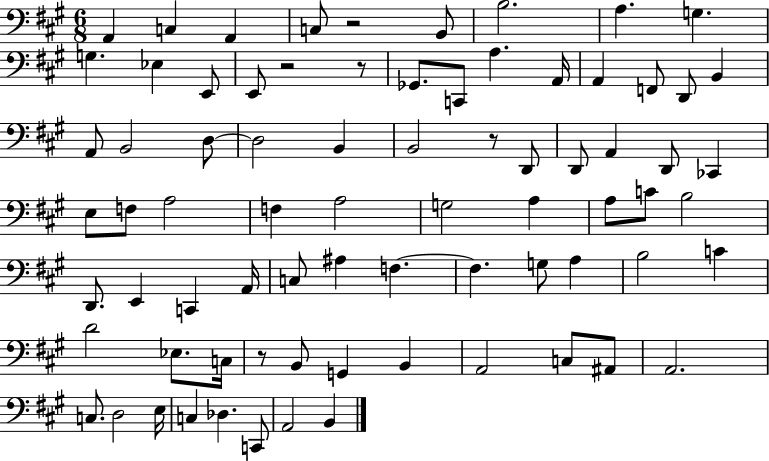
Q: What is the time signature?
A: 6/8